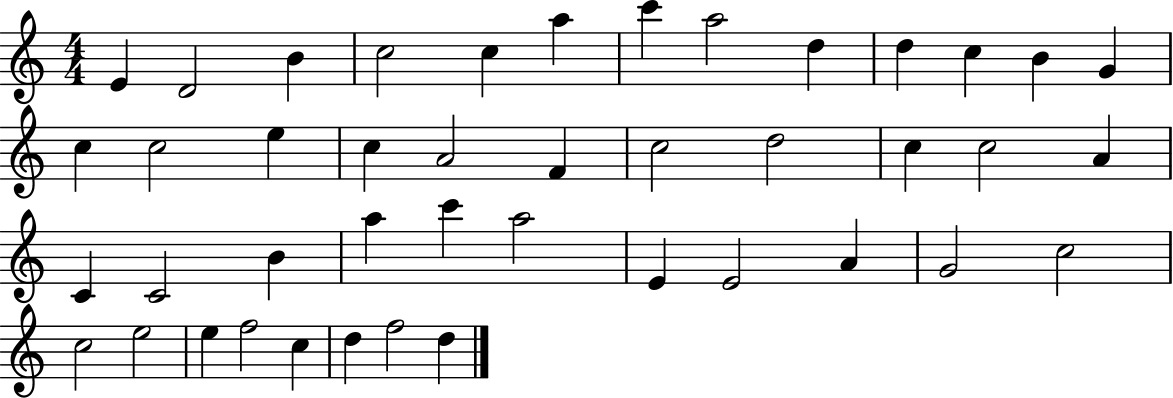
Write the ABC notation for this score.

X:1
T:
M:4/4
L:1/8
K:C
E2 D4 B2 | c4 c2 a2 | c'2 a4 d2 | d2 c2 B2 G2 |
c2 c4 e2 | c2 A4 F2 | c4 d4 | c2 c4 A2 |
C2 C4 B2 | a2 c'2 a4 | E2 E4 A2 | G4 c4 |
c4 e4 | e2 f4 c2 | d2 f4 d2 |]